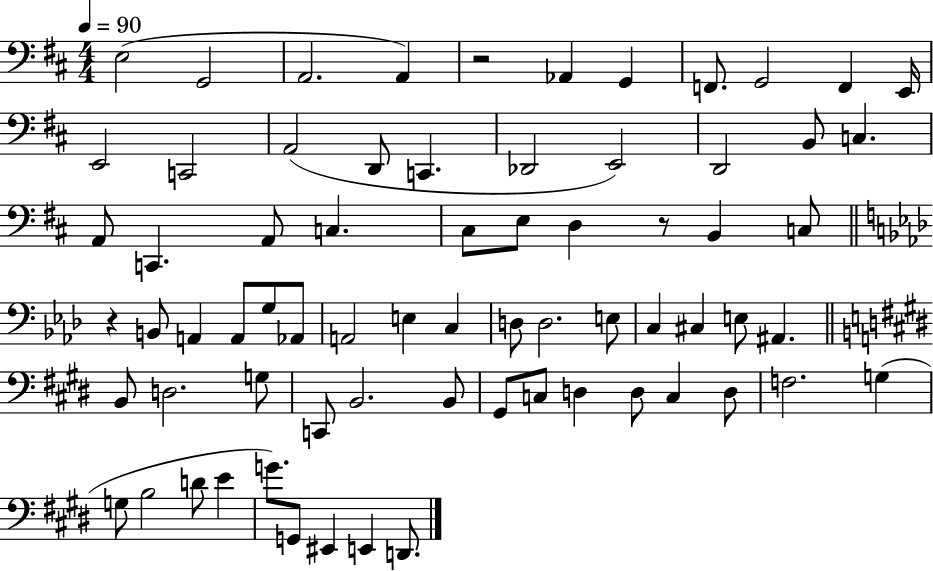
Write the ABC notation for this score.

X:1
T:
M:4/4
L:1/8
Q:1/4=90
K:D clef=bass
(E,4 G,,4 | A,,6 A,,2) | z4 _A,,2 G,,2 | =F,,3/2 G,,4 =F,,2 E,,/2 |
E,,4 =C,,4 | (A,,4 D,, =C,,3 | _D,,4 E,,4) | D,,4 B,, =C,3 |
A,, =C,,3 A,, =C,3 | C, E, D,2 z B,,2 =C, ||
K:Ab clef=bass
z2 =B,, =A,,2 =A,, G, _A,, | =A,,4 =E,2 C,2 | =D, =D,6 =E, | C,2 ^C,2 =E, ^A,,3 ||
K:E clef=bass
B,, =D,6 =G, | =C,, B,,6 B,, | G,, =C, =D,2 =D, =C,2 =D, | =F,6 (=G,2 |
=G, B,4 =D E2 | =G3/2) =G,, ^E,,2 =E,,2 =D,,3/2 |]